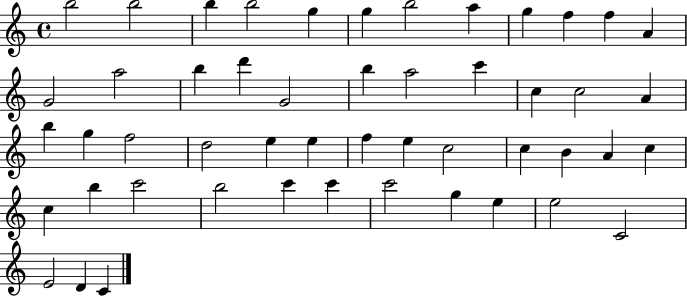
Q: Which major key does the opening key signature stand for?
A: C major